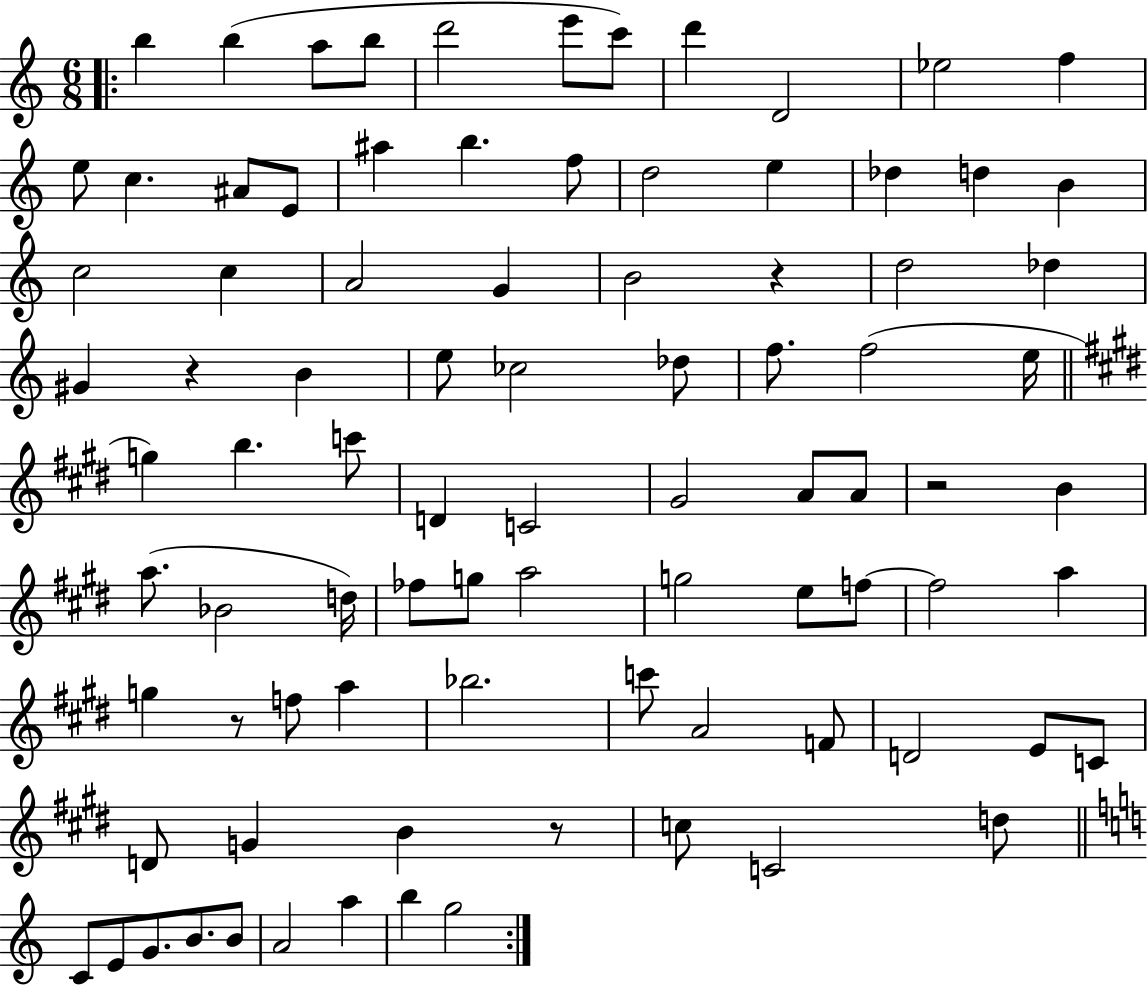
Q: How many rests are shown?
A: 5